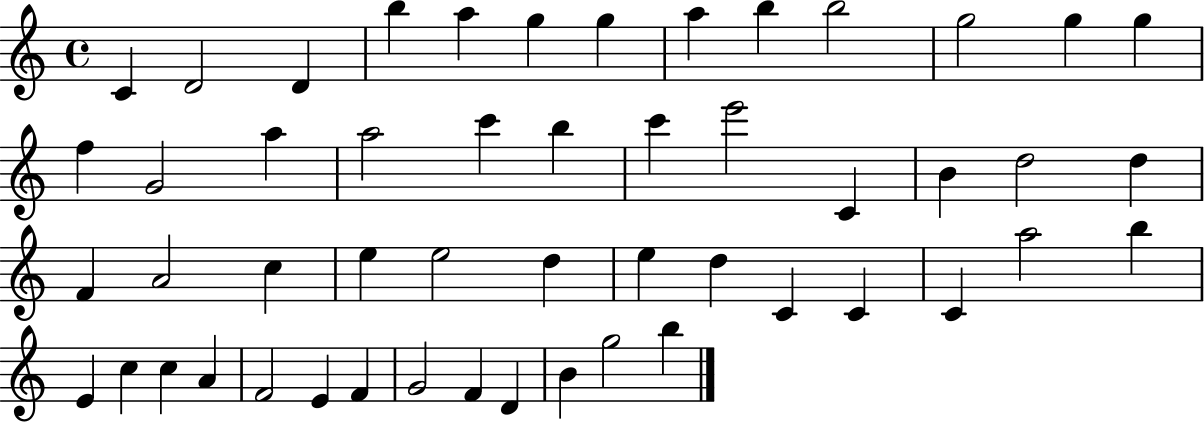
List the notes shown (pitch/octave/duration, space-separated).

C4/q D4/h D4/q B5/q A5/q G5/q G5/q A5/q B5/q B5/h G5/h G5/q G5/q F5/q G4/h A5/q A5/h C6/q B5/q C6/q E6/h C4/q B4/q D5/h D5/q F4/q A4/h C5/q E5/q E5/h D5/q E5/q D5/q C4/q C4/q C4/q A5/h B5/q E4/q C5/q C5/q A4/q F4/h E4/q F4/q G4/h F4/q D4/q B4/q G5/h B5/q